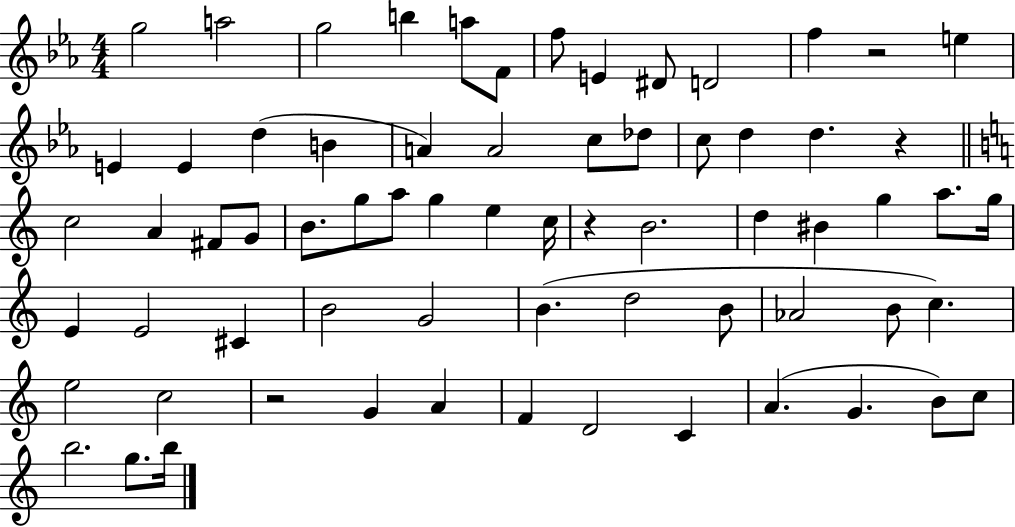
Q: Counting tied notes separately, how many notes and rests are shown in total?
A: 68